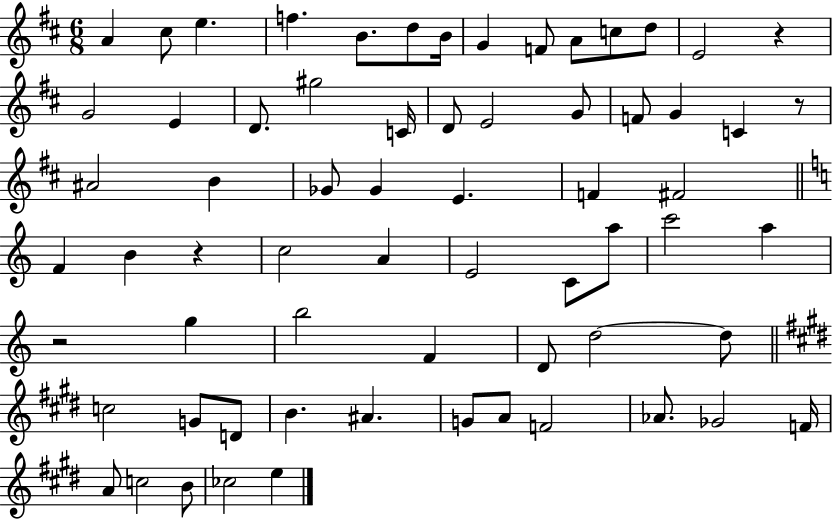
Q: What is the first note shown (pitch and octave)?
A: A4